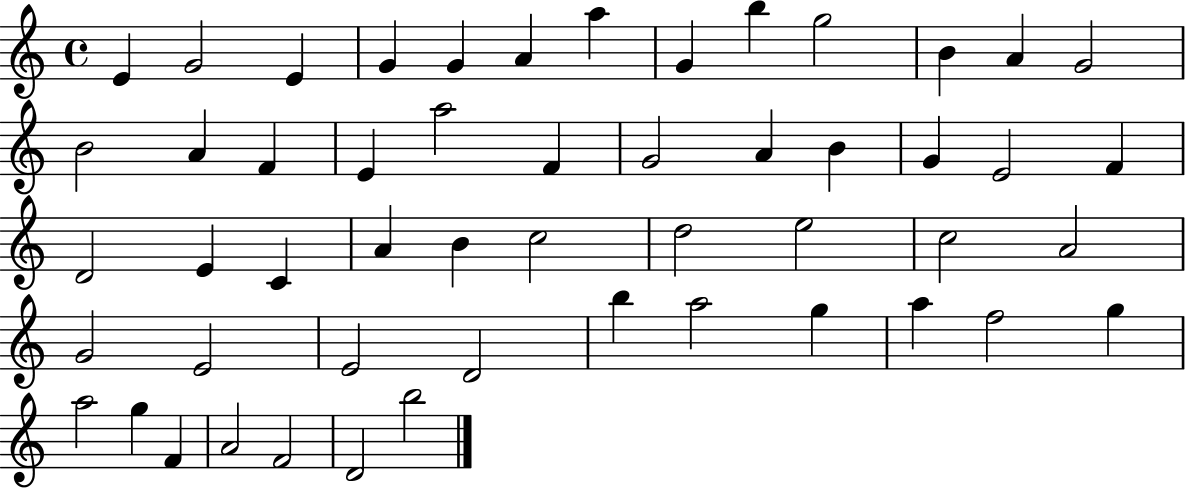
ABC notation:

X:1
T:
M:C
L:1/8
K:C
E2 G4 E2 | G2 G2 A2 a2 | G2 b2 g4 | B2 A2 G4 |
B4 A2 F2 | E2 a4 F2 | G4 A2 B2 | G2 E4 F2 |
D4 E2 C2 | A2 B2 c4 | d4 e4 | c4 A4 |
G4 E4 | E4 D4 | b2 a4 g2 | a2 f4 g2 |
a4 g2 F2 | A4 F4 | D4 b4 |]